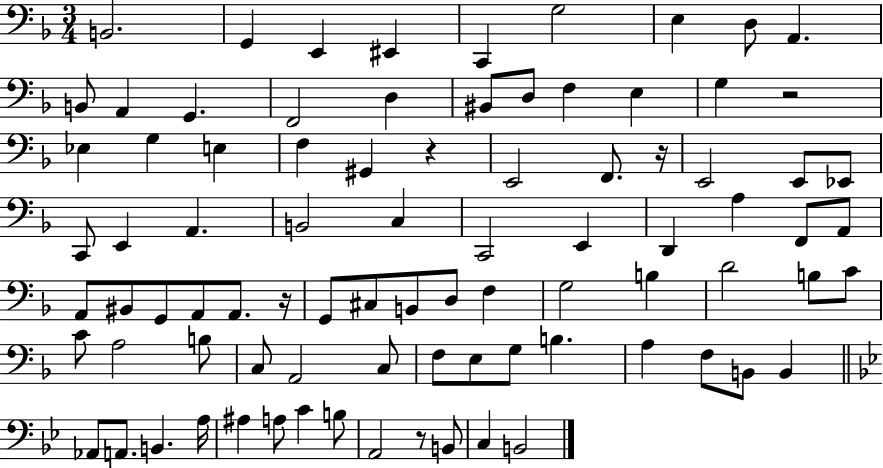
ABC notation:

X:1
T:
M:3/4
L:1/8
K:F clef=bass
=B,,6 | G,,2 E,,2 ^E,,2 | C,,2 G,4 | E,2 D, A,,3 |
=B,, A,,2 G,,3 | F,,4 D,2 | ^B,, D, F,2 E,2 | G,2 z4 |
_E,2 G,2 =E,2 | F,2 ^G,,2 z2 | E,,4 F,,3/2 z/2 | E,,4 E,, _E,, |
C,, E,,2 A,,3 | =B,,4 C,2 | C,,4 E,,2 | D,,2 A,2 F,, A,, |
A,, ^B,, G,, A,, A,,3/2 z/2 | G,, ^C, =B,, D, F,2 | G,4 =B,2 | D4 =B, C |
C A,4 =B, | C, A,,4 C, | F, E, G, =B,3 | A,2 F, =B,, =B,,2 ||
K:Bb clef=bass
_A,, =A,,3/2 =B,,3 =A,/2 | ^A,2 =A, C2 =B, | A,,4 z =B,, | C,2 =B,,4 |]